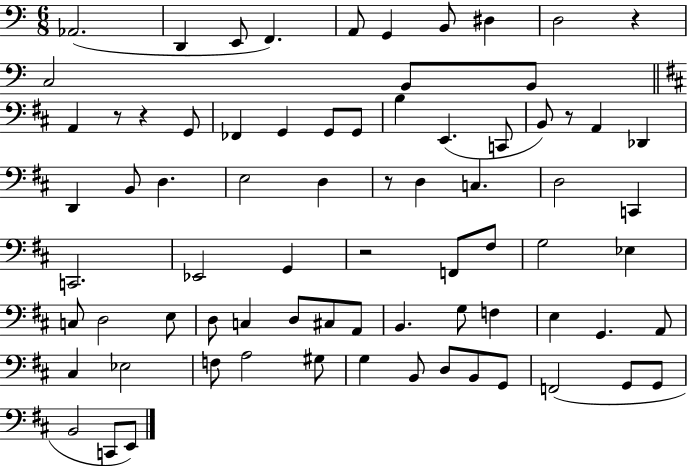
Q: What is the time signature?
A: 6/8